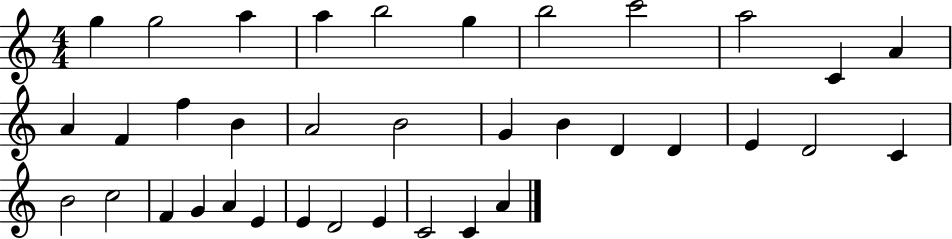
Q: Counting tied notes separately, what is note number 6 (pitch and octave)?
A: G5